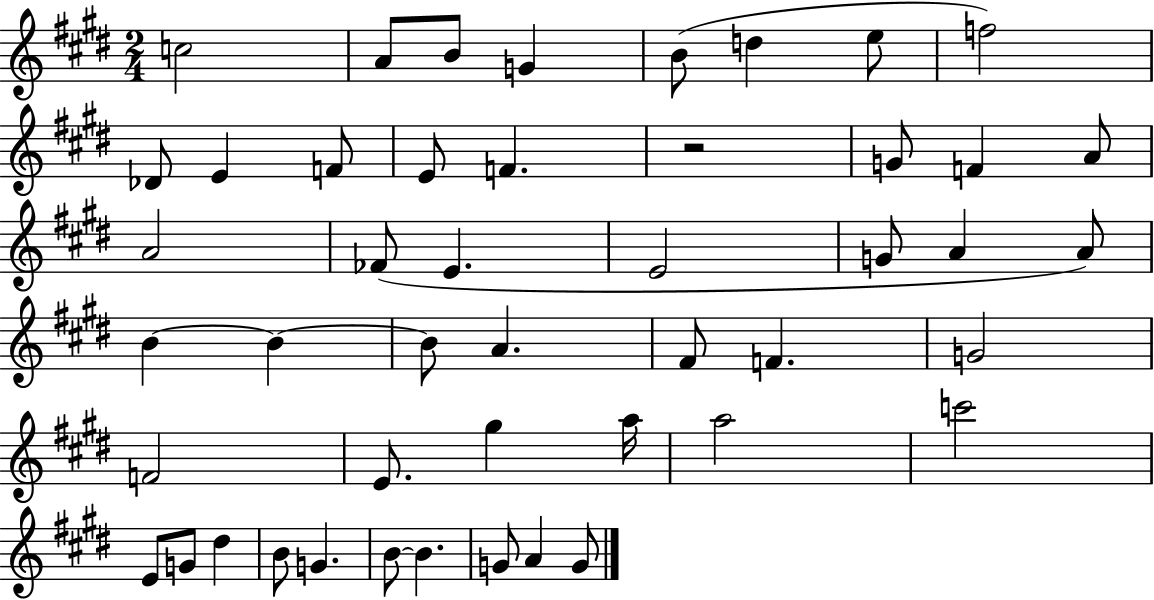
C5/h A4/e B4/e G4/q B4/e D5/q E5/e F5/h Db4/e E4/q F4/e E4/e F4/q. R/h G4/e F4/q A4/e A4/h Fb4/e E4/q. E4/h G4/e A4/q A4/e B4/q B4/q B4/e A4/q. F#4/e F4/q. G4/h F4/h E4/e. G#5/q A5/s A5/h C6/h E4/e G4/e D#5/q B4/e G4/q. B4/e B4/q. G4/e A4/q G4/e